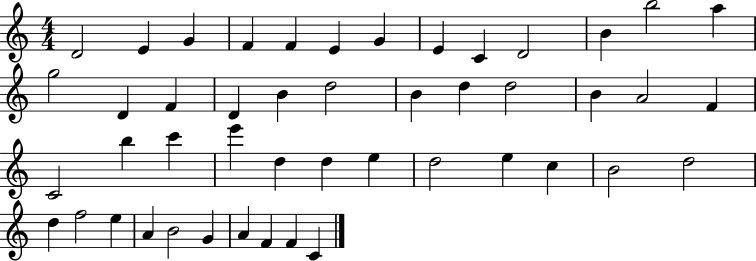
D4/h E4/q G4/q F4/q F4/q E4/q G4/q E4/q C4/q D4/h B4/q B5/h A5/q G5/h D4/q F4/q D4/q B4/q D5/h B4/q D5/q D5/h B4/q A4/h F4/q C4/h B5/q C6/q E6/q D5/q D5/q E5/q D5/h E5/q C5/q B4/h D5/h D5/q F5/h E5/q A4/q B4/h G4/q A4/q F4/q F4/q C4/q